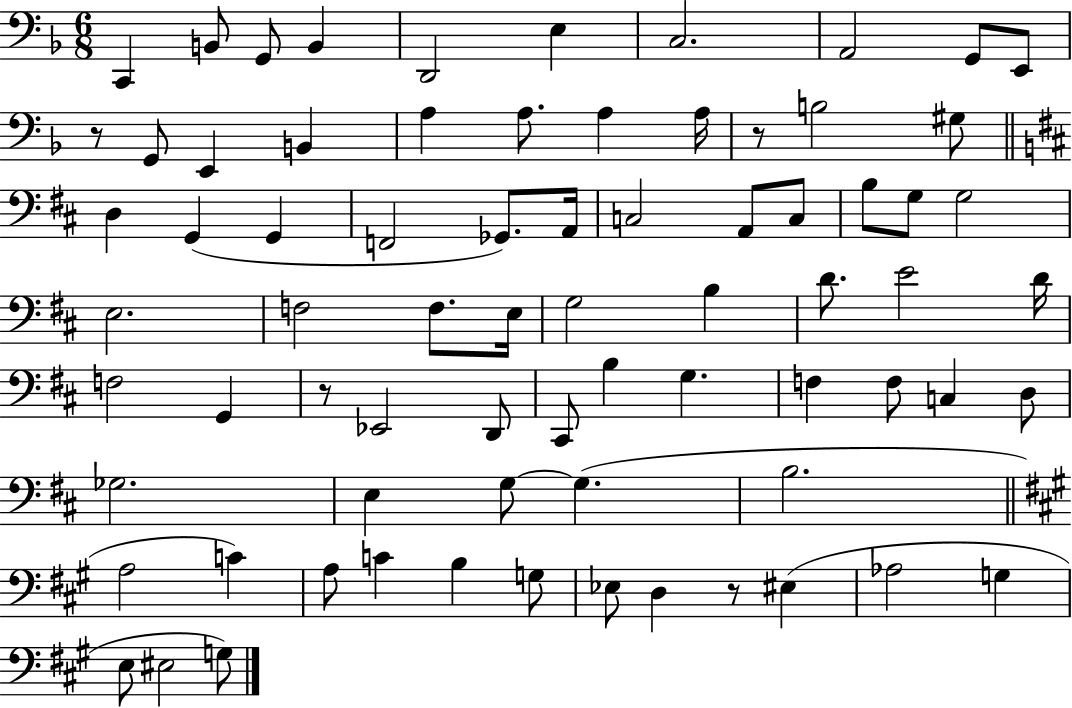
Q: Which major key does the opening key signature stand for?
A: F major